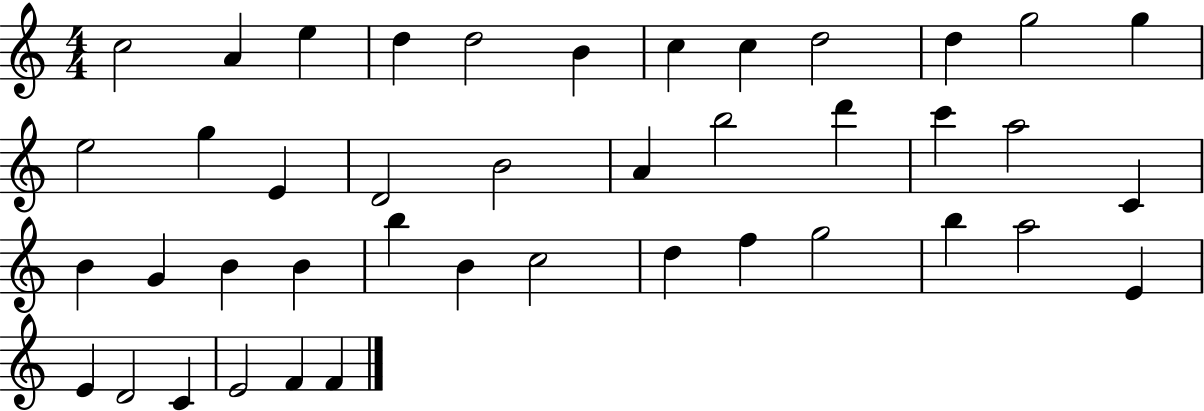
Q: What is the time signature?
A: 4/4